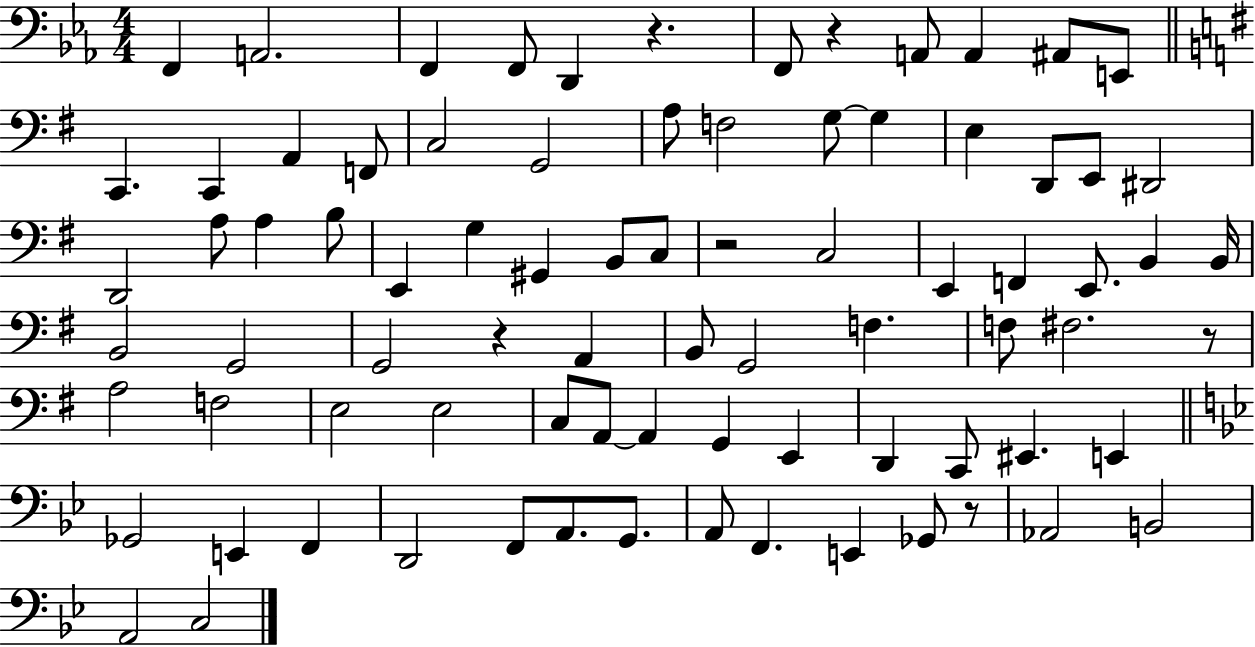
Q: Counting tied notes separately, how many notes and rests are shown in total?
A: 82